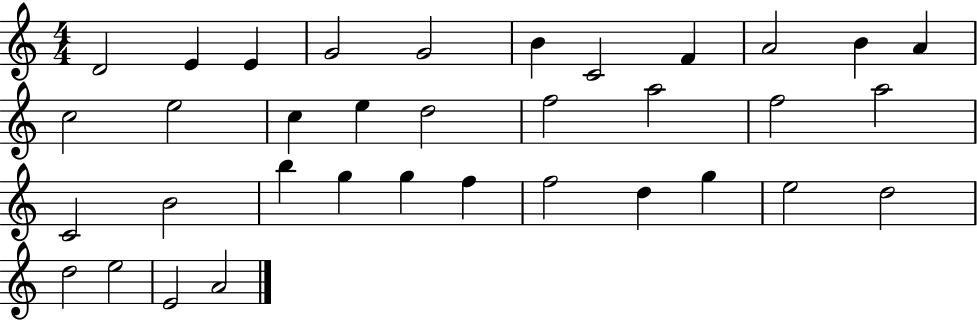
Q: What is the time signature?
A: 4/4